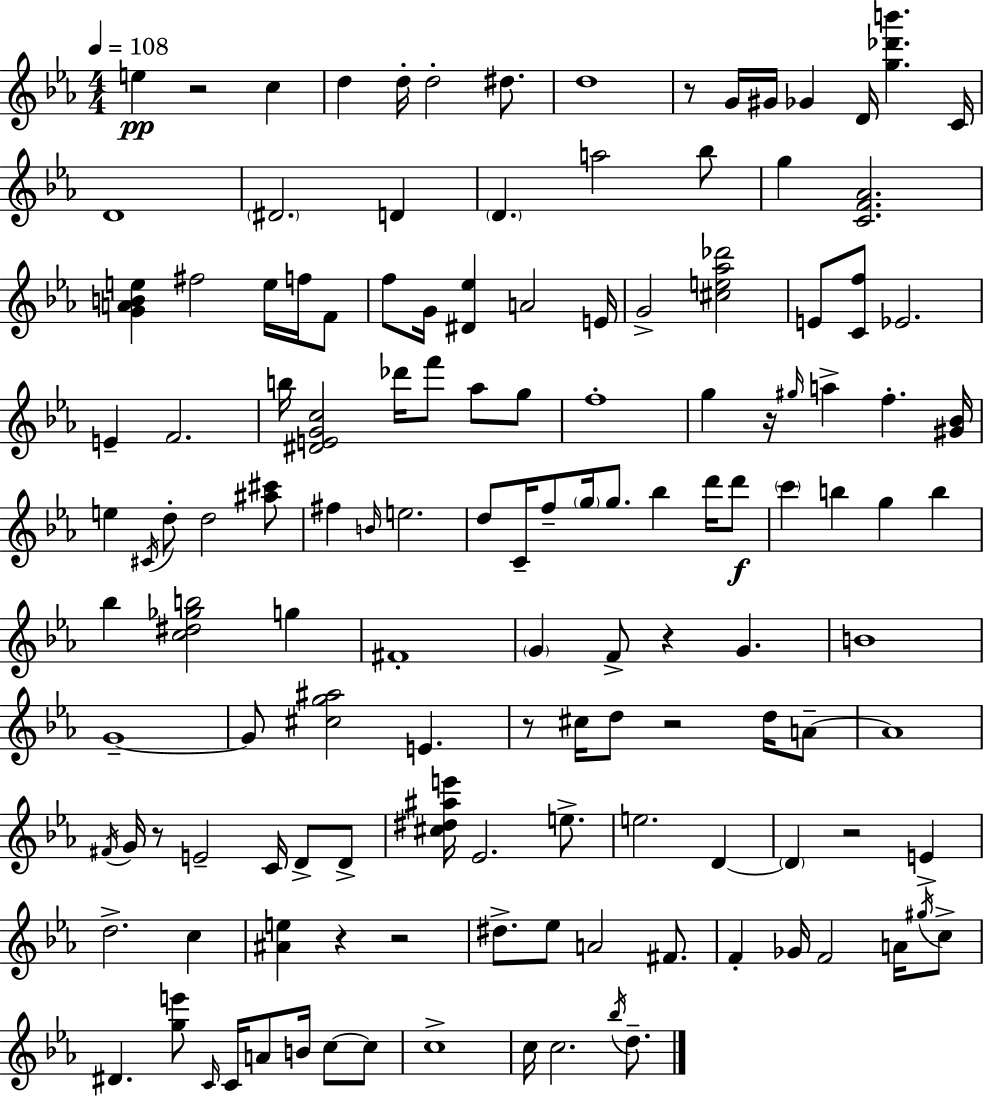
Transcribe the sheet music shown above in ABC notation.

X:1
T:
M:4/4
L:1/8
Q:1/4=108
K:Eb
!pp!=e2 z4 c2 | d2 .d/2 .d4 ^d3/2 | d8 | z G/2 ^G/2 _G2 D/2 [=g_d'=b']3 C/2 |
D8 | ^D6 =D2 | D3 =a4 b | g2 [CFA]6 |
[G=A=B=e]2 ^f4 =e/2 =f/2 =F | f G/2 [^De]2 =A4 =E/2 | !accent!G4 [^c=ea_d']4 | =E [Cf] _E6 |
!tenuto!=E2 F6 | =b/2 [^D=EGc]4 _d'/2 f' a g | .f8 | g2 z/2 {^g/2} !accent!=a2 .f3 [^GB]/2 |
=e2 {/^C/2} .d d4 [^a^c'] | ^f2 {=B/2} =e6 | d !tenuto!C/2 !tenuto!f g/2 g3/2 b2 d'/2 !f!d' | c'2 =b2 g2 =b2 |
b2 [c^d_g=b]4 =g2 | .^F8 | G2 !accent!F z2 G3 | =B8 |
!tenuto!G8- | G [^cg^a]4 =E3 | z ^c/2 d z4 d/2 !tenuto!=A- | =A8 |
{/^F/2} G/2 z !tenuto!=E4 C/2 !accent!D !accent!D | [^c^d^a=e']/2 _E6 !accent!=e3/2 | =e6 D2- | D2 z4 !accent!=E2 |
!accent!d6 c2 | [^A=e]2 z2 z4 | !accent!^d3/2 e =A4 ^F3/2 | .F2 _G/2 F4 =A/2 {/^g/2} !accent!c |
^D3 [g=e'] {C/2} C/2 =A =B/2 c- c | !accent!c8 | c/2 c6 {/b/2} !tenuto!d3/2 |]